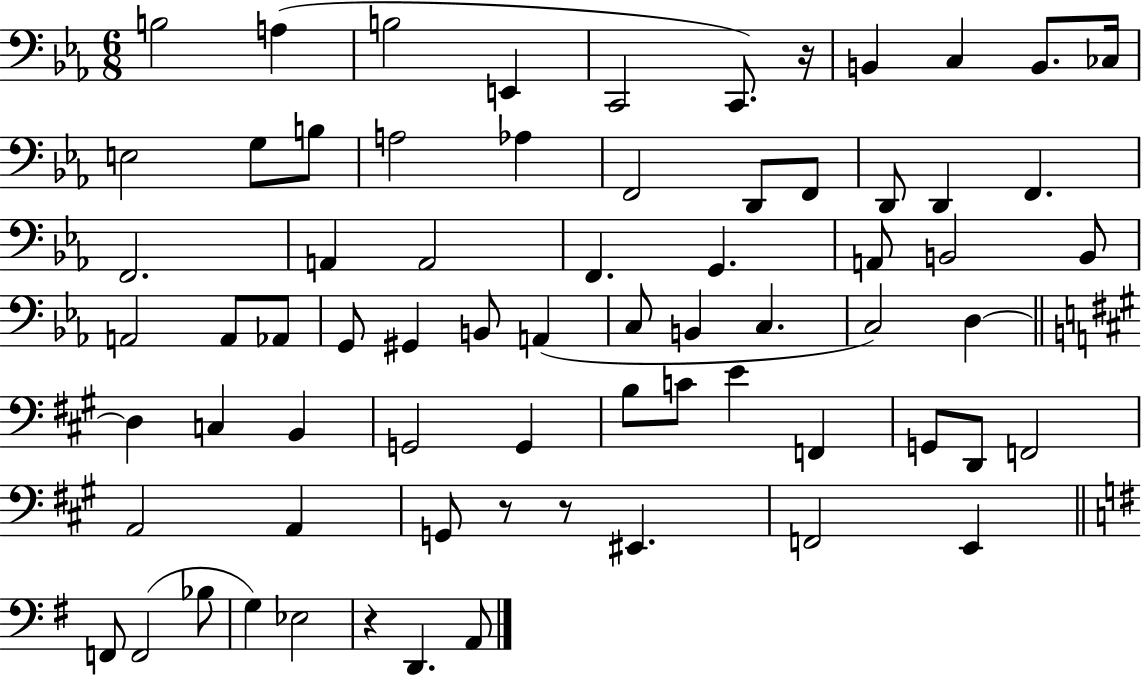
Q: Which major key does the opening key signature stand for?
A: Eb major